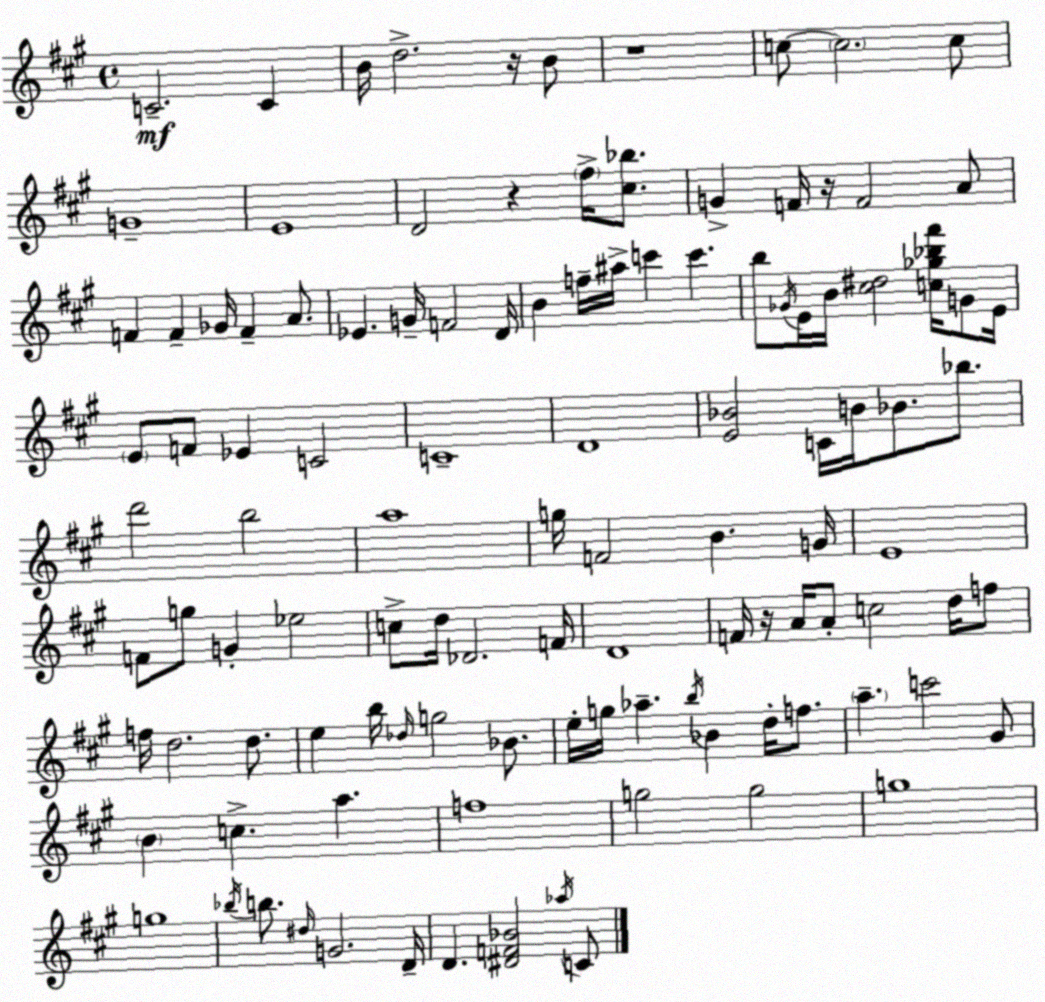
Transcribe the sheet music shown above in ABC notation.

X:1
T:
M:C
L:1/8
K:A
!mf!!tenuto!=C6 =C2 | B/2 !accent!d6 z/2 B | z8 | =c- =c6 =c |
!tenuto!=G8 | E8 | D4 z2 !accent!f/2 [c_b]3/2 | !accent!=G2 =F/2 z/2 =F4 A |
=F2 !tenuto!=F2 _G/2 !tenuto!=F2 A3/2 | _E3 !tenuto!=G/2 =F4 D/2 | B2 !tenuto!=f/2 !accent!^a/2 =c'2 =c'3 | b {/_G/2} E/2 B/2 [c^d]4 [=c_g_bf']/2 =G E/2 |
E =F _E2 =C4 | !tenuto!=C8 | D8 | [E_B]4 =C/2 =B/2 _B3/2 _b3/2 |
d'4 b4 | a8 | =g/2 =F4 B3 =G/2 | E8 |
=F =g .=G2 _e4 | !accent!=c d/2 _D6 =F/2 | D8 | =F/2 z/2 A/2 .A =c4 d/2 =f |
=f/2 d6 d3/2 | e2 b/2 {_d/2} =g4 _B3/2 | .e/2 =g/2 !tenuto!_a3 {/b/2} _B2 .d/2 =f3/2 | !tenuto!a3 =c'4 G |
B2 !accent!=c3 a3 | =f8 | =g4 =g4 | =g8 |
=g8 | {/_b/2} =b3/2 {^d/2} =G6 !tenuto!=D/2 | D3 [^D=F_B]4 {/_a/2} =C |]